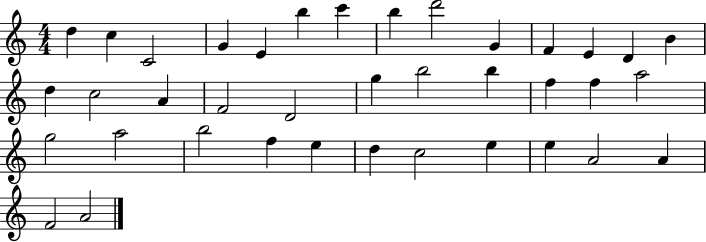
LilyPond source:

{
  \clef treble
  \numericTimeSignature
  \time 4/4
  \key c \major
  d''4 c''4 c'2 | g'4 e'4 b''4 c'''4 | b''4 d'''2 g'4 | f'4 e'4 d'4 b'4 | \break d''4 c''2 a'4 | f'2 d'2 | g''4 b''2 b''4 | f''4 f''4 a''2 | \break g''2 a''2 | b''2 f''4 e''4 | d''4 c''2 e''4 | e''4 a'2 a'4 | \break f'2 a'2 | \bar "|."
}